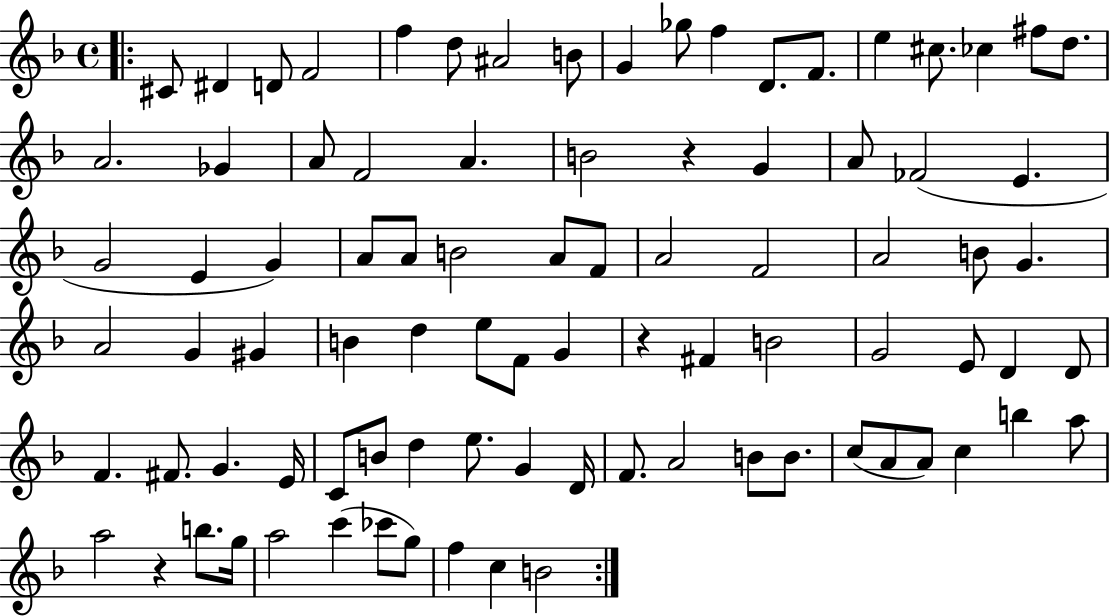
{
  \clef treble
  \time 4/4
  \defaultTimeSignature
  \key f \major
  \repeat volta 2 { \bar ".|:" cis'8 dis'4 d'8 f'2 | f''4 d''8 ais'2 b'8 | g'4 ges''8 f''4 d'8. f'8. | e''4 cis''8. ces''4 fis''8 d''8. | \break a'2. ges'4 | a'8 f'2 a'4. | b'2 r4 g'4 | a'8 fes'2( e'4. | \break g'2 e'4 g'4) | a'8 a'8 b'2 a'8 f'8 | a'2 f'2 | a'2 b'8 g'4. | \break a'2 g'4 gis'4 | b'4 d''4 e''8 f'8 g'4 | r4 fis'4 b'2 | g'2 e'8 d'4 d'8 | \break f'4. fis'8. g'4. e'16 | c'8 b'8 d''4 e''8. g'4 d'16 | f'8. a'2 b'8 b'8. | c''8( a'8 a'8) c''4 b''4 a''8 | \break a''2 r4 b''8. g''16 | a''2 c'''4( ces'''8 g''8) | f''4 c''4 b'2 | }
}